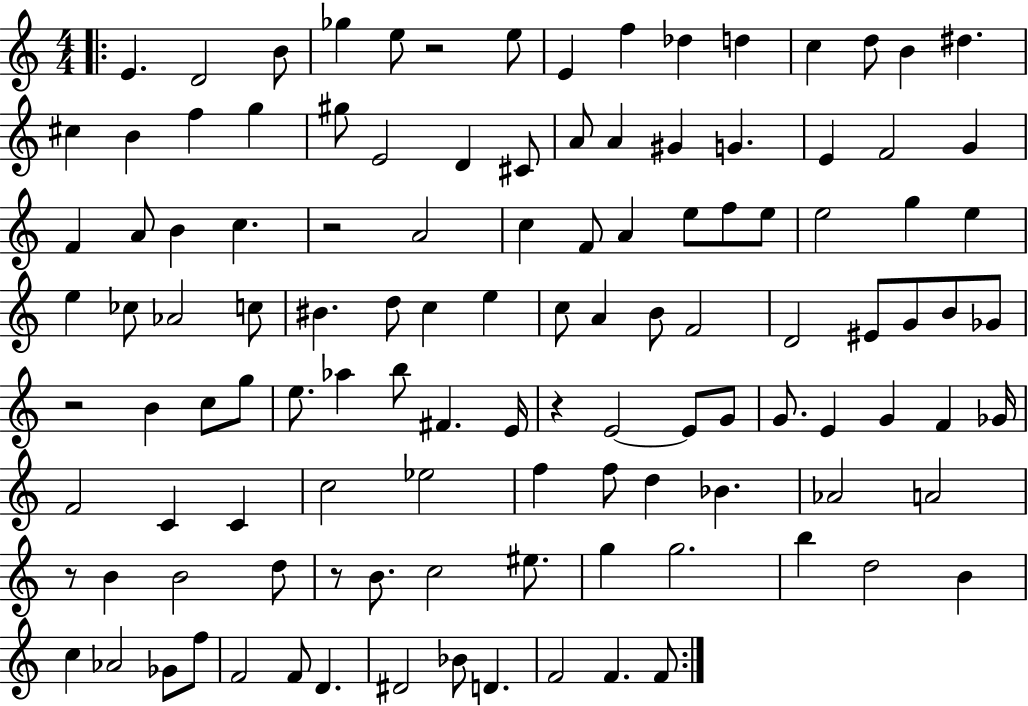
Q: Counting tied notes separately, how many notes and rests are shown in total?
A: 117